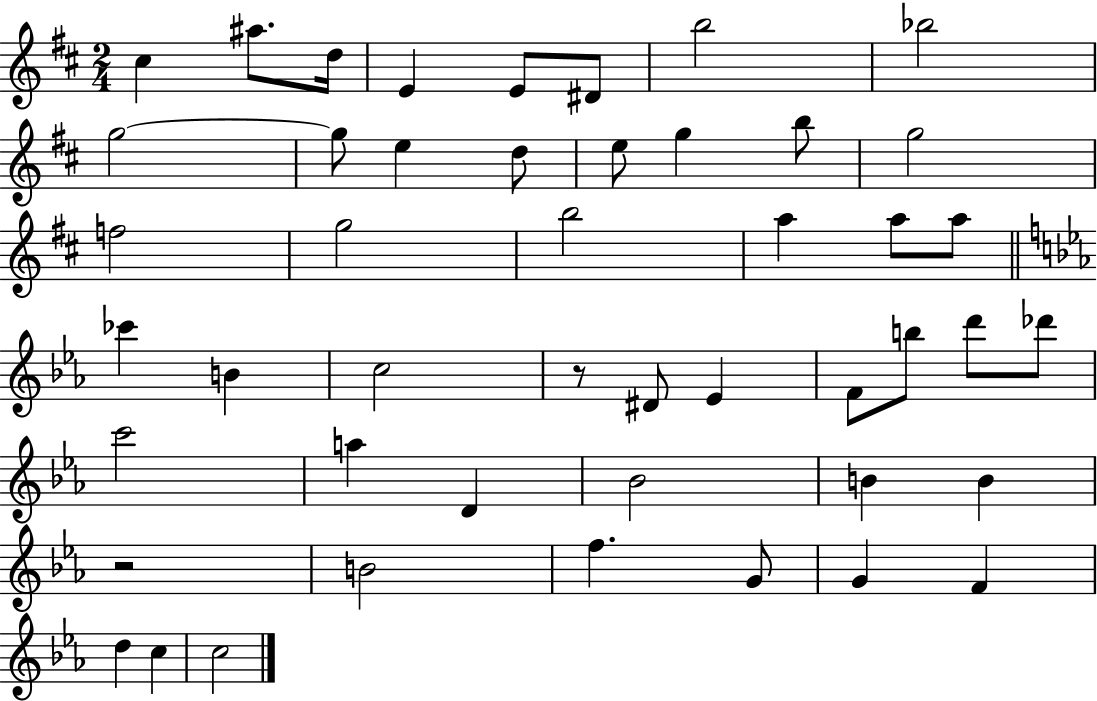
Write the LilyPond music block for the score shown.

{
  \clef treble
  \numericTimeSignature
  \time 2/4
  \key d \major
  cis''4 ais''8. d''16 | e'4 e'8 dis'8 | b''2 | bes''2 | \break g''2~ | g''8 e''4 d''8 | e''8 g''4 b''8 | g''2 | \break f''2 | g''2 | b''2 | a''4 a''8 a''8 | \break \bar "||" \break \key ees \major ces'''4 b'4 | c''2 | r8 dis'8 ees'4 | f'8 b''8 d'''8 des'''8 | \break c'''2 | a''4 d'4 | bes'2 | b'4 b'4 | \break r2 | b'2 | f''4. g'8 | g'4 f'4 | \break d''4 c''4 | c''2 | \bar "|."
}